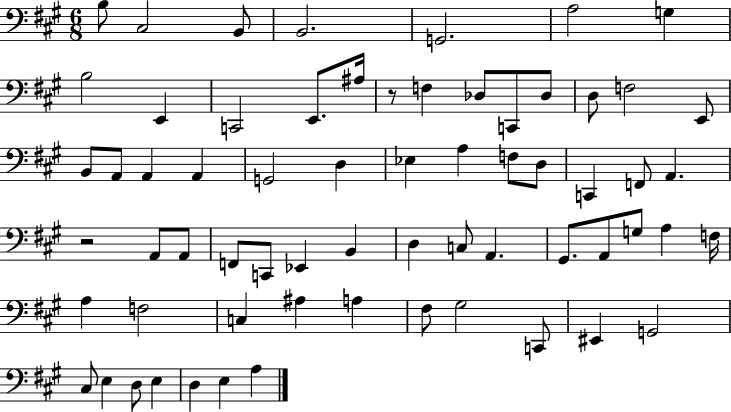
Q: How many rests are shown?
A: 2